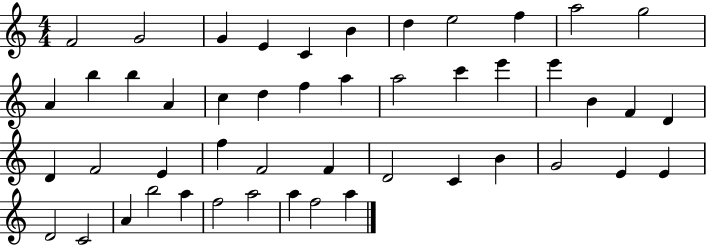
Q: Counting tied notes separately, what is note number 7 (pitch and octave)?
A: D5